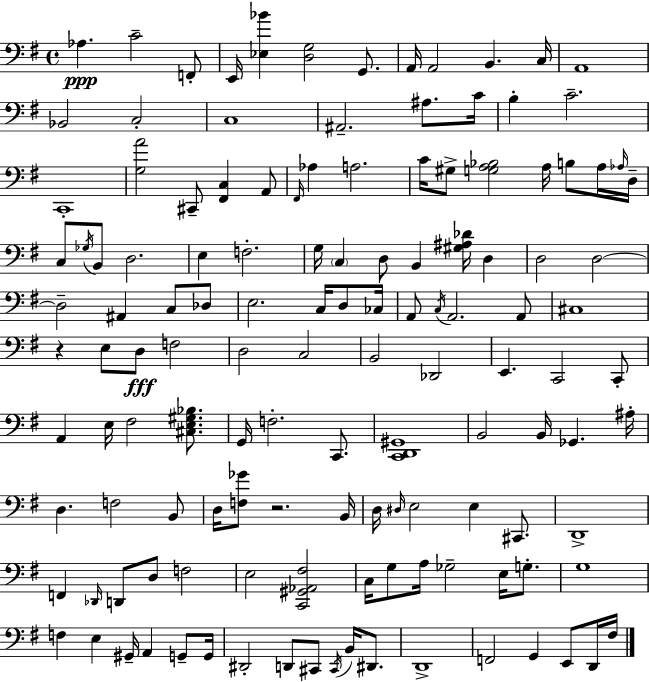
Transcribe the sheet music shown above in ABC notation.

X:1
T:
M:C
L:1/8
K:Em clef=bass
!ppp!_A,3 !tenuto!C4 .=F,, | E,,/2 [_E,_B]2 [D,G,]4 G,,3/2 | A,,/2 A,,4 B,,3 C,/2 | A,,8 |
_B,,4 .C,4 | C,8 | !tenuto!^A,,6 ^A,3/2 C/2 | .B,2 !tenuto!C6 |
.C,,8 | [G,A]4 !tenuto!^C,, [F,,=C,]2 A,, | {F,,/2} _A,2 =A,6 | C/2 !accent!^G, [=G,A,_B,]4 A,/2 =B, A,/2 {_A,/2} !tenuto!D,/2 |
C, {/_G,/2} B,, D,6 | E,2 .=F,6 | G,/2 C,2 D, B,,2 [^G,^A,_D]/2 =D,2 | D,4 D,4- |
!tenuto!D,4 ^A,,2 C, _D, | E,6 C,/2 D, _C,/2 | A,, {/C,/2} A,,6 A,, | ^C,8 |
z2 E, !fff!D, =F,4 | D,4 C,4 | B,,4 _D,,4 | E,,3 C,,4 .C,, |
A,,2 E,/2 F,4 [^C,E,^G,_B,]3/2 | G,,/2 .=F,6 C,,3/2 | [C,,D,,^G,,]8 | B,,4 B,,/2 _G,,3 .^A,/2 |
D,3 =F,4 B,, | D,/2 [=F,_G] z6 B,,/2 | D,/2 {^D,/2} E,4 E,2 ^C,,3/2 | !accent!D,,8 |
=F,,2 {_D,,/2} =D,, =D, =F,4 | E,4 [C,,^G,,_A,,F,]4 | C,/2 G, A,/2 !tenuto!_G,4 E,/2 .=G,3/2 | G,8 |
=F,2 E,2 !tenuto!^G,,/2 A,,2 !tenuto!=G,, =G,,/2 | .^D,,4 =D,, ^C,, {/^C,,/2} B,,/2 ^D,,3/2 | !accent!D,,8 | =F,,4 G,,2 E,, D,,/2 ^F,/2 |]